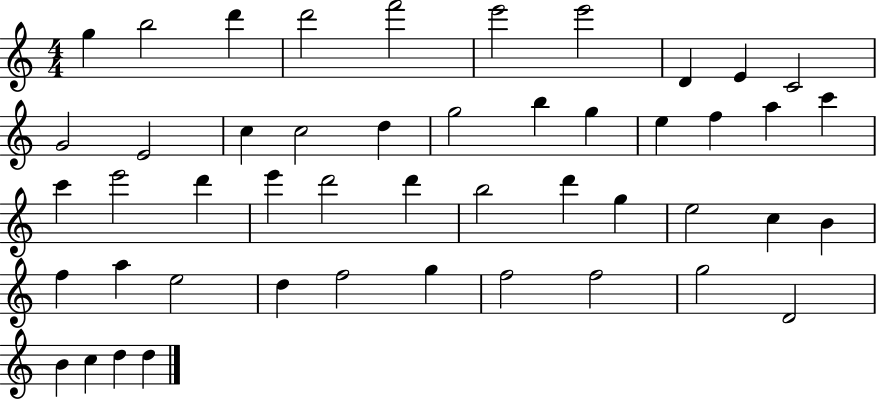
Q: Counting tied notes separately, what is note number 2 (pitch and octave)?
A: B5